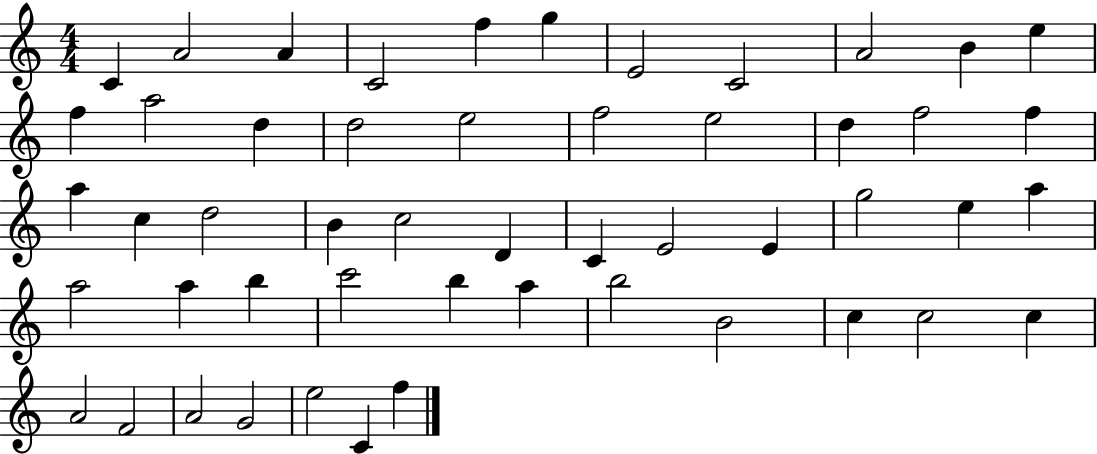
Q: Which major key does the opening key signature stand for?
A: C major